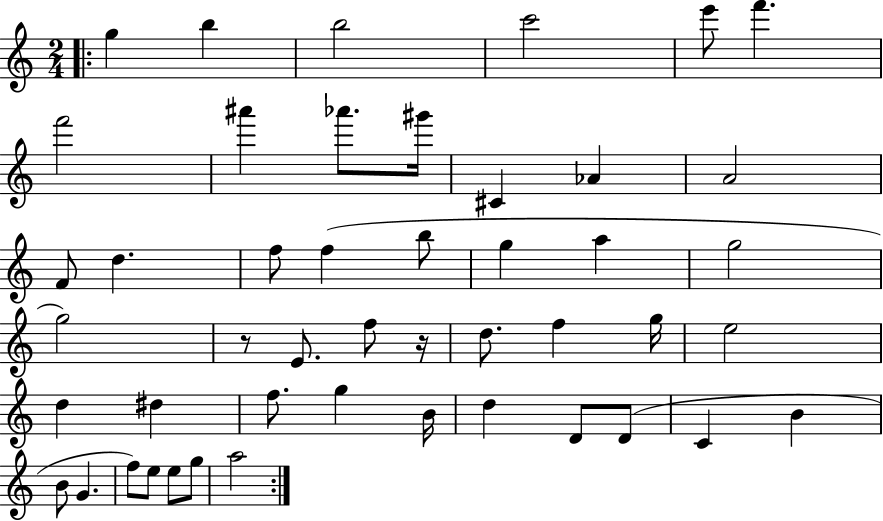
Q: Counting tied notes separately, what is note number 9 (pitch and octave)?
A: Ab6